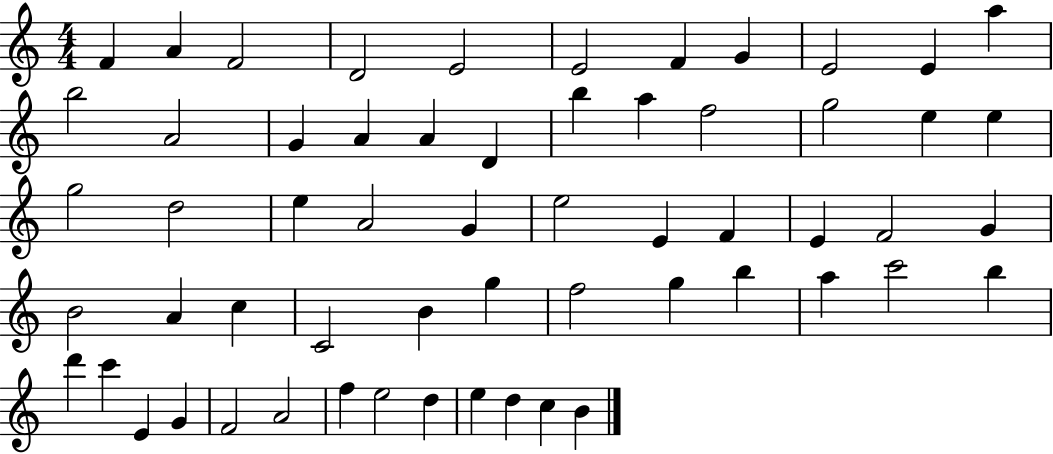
{
  \clef treble
  \numericTimeSignature
  \time 4/4
  \key c \major
  f'4 a'4 f'2 | d'2 e'2 | e'2 f'4 g'4 | e'2 e'4 a''4 | \break b''2 a'2 | g'4 a'4 a'4 d'4 | b''4 a''4 f''2 | g''2 e''4 e''4 | \break g''2 d''2 | e''4 a'2 g'4 | e''2 e'4 f'4 | e'4 f'2 g'4 | \break b'2 a'4 c''4 | c'2 b'4 g''4 | f''2 g''4 b''4 | a''4 c'''2 b''4 | \break d'''4 c'''4 e'4 g'4 | f'2 a'2 | f''4 e''2 d''4 | e''4 d''4 c''4 b'4 | \break \bar "|."
}